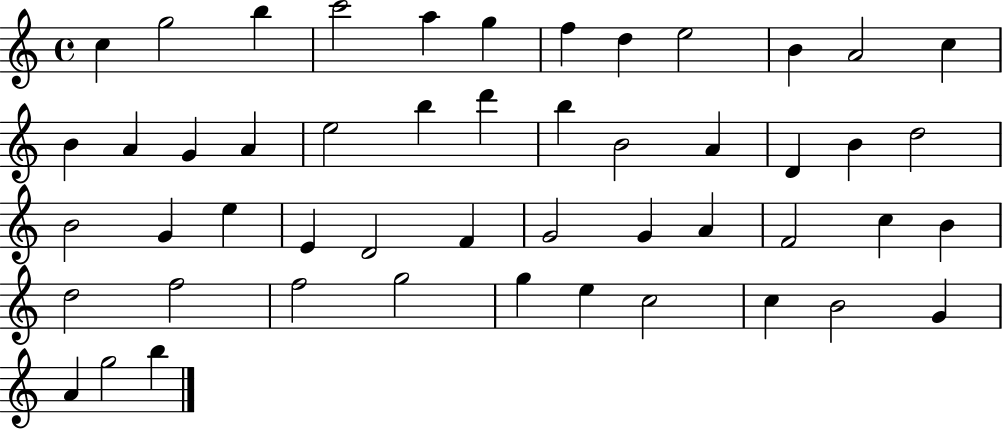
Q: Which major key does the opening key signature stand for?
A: C major